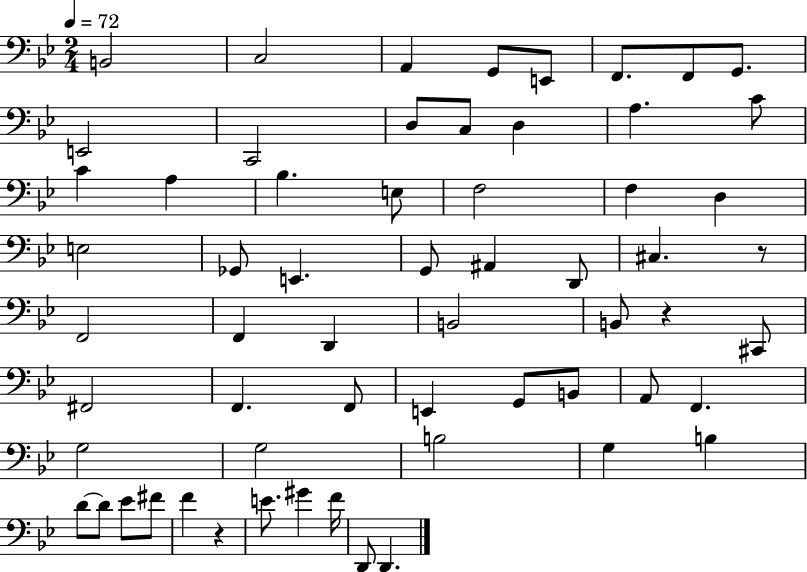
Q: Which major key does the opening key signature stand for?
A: Bb major